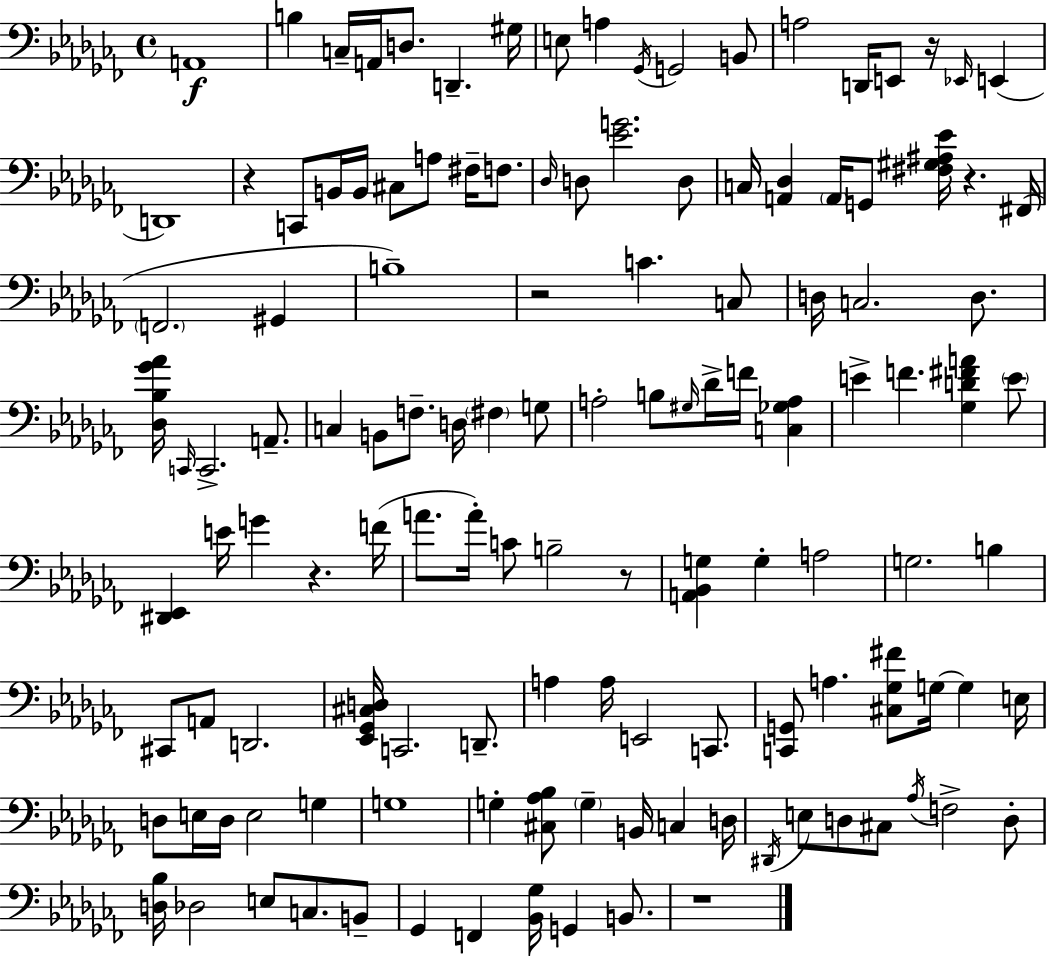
X:1
T:
M:C
L:1/8
K:Abm clef=bass
!f!=A,,8 | =B,2 !tenuto!=C,/2 =A,,/2 =D,3/2 !tenuto!=D,,3 ^G,/2 | =E, =A,2 {/G,,/2} =G,,4 =B,, | =A,4 =D,,/2 =E,, z/2 {_E,,/2} (=E,,2 |
=D,,8) | z2 =C,, =B,,/2 =B,,/2 ^C, =A, !tenuto!^F,/2 =F,3/2 | {D,/2} =D, [E=G]6 =D, | =C,/2 [=A,,D,]2 =A,,/2 =G,, [^F,^G,^A,E]/2 z3 (^F,,/2 |
=F,,6 ^G,,2 | !tenuto!=B,8) | z4 =C3 =C, | =D,/2 =C,6 =D,3/2 |
[D,B,GA]/2 {=C,,/2} !accent!=C,,6 !tenuto!=A,,3/2 | =C,2 =B,, !tenuto!=F,3/2 =D,/2 ^F,2 =G, | .=A,4 =B, {^G,/2} !accent!D/2 =F/2 [=C,_G,=A,]2 | !accent!=E2 =F3 [G,=D^F=A]2 =E |
[^D,,E,,]2 =E/2 =G2 z3 (=F/2 | =A3/2 .=A/2) =C !tenuto!=B,4 z | [=A,,B,,=G,]2 .=G,2 =A,4 | =G,6 =B,2 |
^C,, =A,, =D,,6 | [E,,G,,^C,=D,]/2 =C,,6 !tenuto!=D,,3/2 | =A,2 =A,/2 =E,,4 =C,,3/2 | [=C,,=G,,] =A,3 [^C,_G,^F] =G,/2- =G,2 =E,/2 |
=D, =E,/2 =D,/2 =E,4 =G,2 | =G,8 | .=G,2 [^C,A,B,] !tenuto!=G,2 =B,,/2 =C,2 =D,/2 | {/^D,,/2} =E, =D, ^C, {/A,/2} !accent!=F,4 .=D, |
[=D,B,]/2 _D,4 =E, =C,3/2 !tenuto!=B,, | G,,2 =F,,2 [B,,G,]/2 =G,,2 =B,,3/2 | z8 |]